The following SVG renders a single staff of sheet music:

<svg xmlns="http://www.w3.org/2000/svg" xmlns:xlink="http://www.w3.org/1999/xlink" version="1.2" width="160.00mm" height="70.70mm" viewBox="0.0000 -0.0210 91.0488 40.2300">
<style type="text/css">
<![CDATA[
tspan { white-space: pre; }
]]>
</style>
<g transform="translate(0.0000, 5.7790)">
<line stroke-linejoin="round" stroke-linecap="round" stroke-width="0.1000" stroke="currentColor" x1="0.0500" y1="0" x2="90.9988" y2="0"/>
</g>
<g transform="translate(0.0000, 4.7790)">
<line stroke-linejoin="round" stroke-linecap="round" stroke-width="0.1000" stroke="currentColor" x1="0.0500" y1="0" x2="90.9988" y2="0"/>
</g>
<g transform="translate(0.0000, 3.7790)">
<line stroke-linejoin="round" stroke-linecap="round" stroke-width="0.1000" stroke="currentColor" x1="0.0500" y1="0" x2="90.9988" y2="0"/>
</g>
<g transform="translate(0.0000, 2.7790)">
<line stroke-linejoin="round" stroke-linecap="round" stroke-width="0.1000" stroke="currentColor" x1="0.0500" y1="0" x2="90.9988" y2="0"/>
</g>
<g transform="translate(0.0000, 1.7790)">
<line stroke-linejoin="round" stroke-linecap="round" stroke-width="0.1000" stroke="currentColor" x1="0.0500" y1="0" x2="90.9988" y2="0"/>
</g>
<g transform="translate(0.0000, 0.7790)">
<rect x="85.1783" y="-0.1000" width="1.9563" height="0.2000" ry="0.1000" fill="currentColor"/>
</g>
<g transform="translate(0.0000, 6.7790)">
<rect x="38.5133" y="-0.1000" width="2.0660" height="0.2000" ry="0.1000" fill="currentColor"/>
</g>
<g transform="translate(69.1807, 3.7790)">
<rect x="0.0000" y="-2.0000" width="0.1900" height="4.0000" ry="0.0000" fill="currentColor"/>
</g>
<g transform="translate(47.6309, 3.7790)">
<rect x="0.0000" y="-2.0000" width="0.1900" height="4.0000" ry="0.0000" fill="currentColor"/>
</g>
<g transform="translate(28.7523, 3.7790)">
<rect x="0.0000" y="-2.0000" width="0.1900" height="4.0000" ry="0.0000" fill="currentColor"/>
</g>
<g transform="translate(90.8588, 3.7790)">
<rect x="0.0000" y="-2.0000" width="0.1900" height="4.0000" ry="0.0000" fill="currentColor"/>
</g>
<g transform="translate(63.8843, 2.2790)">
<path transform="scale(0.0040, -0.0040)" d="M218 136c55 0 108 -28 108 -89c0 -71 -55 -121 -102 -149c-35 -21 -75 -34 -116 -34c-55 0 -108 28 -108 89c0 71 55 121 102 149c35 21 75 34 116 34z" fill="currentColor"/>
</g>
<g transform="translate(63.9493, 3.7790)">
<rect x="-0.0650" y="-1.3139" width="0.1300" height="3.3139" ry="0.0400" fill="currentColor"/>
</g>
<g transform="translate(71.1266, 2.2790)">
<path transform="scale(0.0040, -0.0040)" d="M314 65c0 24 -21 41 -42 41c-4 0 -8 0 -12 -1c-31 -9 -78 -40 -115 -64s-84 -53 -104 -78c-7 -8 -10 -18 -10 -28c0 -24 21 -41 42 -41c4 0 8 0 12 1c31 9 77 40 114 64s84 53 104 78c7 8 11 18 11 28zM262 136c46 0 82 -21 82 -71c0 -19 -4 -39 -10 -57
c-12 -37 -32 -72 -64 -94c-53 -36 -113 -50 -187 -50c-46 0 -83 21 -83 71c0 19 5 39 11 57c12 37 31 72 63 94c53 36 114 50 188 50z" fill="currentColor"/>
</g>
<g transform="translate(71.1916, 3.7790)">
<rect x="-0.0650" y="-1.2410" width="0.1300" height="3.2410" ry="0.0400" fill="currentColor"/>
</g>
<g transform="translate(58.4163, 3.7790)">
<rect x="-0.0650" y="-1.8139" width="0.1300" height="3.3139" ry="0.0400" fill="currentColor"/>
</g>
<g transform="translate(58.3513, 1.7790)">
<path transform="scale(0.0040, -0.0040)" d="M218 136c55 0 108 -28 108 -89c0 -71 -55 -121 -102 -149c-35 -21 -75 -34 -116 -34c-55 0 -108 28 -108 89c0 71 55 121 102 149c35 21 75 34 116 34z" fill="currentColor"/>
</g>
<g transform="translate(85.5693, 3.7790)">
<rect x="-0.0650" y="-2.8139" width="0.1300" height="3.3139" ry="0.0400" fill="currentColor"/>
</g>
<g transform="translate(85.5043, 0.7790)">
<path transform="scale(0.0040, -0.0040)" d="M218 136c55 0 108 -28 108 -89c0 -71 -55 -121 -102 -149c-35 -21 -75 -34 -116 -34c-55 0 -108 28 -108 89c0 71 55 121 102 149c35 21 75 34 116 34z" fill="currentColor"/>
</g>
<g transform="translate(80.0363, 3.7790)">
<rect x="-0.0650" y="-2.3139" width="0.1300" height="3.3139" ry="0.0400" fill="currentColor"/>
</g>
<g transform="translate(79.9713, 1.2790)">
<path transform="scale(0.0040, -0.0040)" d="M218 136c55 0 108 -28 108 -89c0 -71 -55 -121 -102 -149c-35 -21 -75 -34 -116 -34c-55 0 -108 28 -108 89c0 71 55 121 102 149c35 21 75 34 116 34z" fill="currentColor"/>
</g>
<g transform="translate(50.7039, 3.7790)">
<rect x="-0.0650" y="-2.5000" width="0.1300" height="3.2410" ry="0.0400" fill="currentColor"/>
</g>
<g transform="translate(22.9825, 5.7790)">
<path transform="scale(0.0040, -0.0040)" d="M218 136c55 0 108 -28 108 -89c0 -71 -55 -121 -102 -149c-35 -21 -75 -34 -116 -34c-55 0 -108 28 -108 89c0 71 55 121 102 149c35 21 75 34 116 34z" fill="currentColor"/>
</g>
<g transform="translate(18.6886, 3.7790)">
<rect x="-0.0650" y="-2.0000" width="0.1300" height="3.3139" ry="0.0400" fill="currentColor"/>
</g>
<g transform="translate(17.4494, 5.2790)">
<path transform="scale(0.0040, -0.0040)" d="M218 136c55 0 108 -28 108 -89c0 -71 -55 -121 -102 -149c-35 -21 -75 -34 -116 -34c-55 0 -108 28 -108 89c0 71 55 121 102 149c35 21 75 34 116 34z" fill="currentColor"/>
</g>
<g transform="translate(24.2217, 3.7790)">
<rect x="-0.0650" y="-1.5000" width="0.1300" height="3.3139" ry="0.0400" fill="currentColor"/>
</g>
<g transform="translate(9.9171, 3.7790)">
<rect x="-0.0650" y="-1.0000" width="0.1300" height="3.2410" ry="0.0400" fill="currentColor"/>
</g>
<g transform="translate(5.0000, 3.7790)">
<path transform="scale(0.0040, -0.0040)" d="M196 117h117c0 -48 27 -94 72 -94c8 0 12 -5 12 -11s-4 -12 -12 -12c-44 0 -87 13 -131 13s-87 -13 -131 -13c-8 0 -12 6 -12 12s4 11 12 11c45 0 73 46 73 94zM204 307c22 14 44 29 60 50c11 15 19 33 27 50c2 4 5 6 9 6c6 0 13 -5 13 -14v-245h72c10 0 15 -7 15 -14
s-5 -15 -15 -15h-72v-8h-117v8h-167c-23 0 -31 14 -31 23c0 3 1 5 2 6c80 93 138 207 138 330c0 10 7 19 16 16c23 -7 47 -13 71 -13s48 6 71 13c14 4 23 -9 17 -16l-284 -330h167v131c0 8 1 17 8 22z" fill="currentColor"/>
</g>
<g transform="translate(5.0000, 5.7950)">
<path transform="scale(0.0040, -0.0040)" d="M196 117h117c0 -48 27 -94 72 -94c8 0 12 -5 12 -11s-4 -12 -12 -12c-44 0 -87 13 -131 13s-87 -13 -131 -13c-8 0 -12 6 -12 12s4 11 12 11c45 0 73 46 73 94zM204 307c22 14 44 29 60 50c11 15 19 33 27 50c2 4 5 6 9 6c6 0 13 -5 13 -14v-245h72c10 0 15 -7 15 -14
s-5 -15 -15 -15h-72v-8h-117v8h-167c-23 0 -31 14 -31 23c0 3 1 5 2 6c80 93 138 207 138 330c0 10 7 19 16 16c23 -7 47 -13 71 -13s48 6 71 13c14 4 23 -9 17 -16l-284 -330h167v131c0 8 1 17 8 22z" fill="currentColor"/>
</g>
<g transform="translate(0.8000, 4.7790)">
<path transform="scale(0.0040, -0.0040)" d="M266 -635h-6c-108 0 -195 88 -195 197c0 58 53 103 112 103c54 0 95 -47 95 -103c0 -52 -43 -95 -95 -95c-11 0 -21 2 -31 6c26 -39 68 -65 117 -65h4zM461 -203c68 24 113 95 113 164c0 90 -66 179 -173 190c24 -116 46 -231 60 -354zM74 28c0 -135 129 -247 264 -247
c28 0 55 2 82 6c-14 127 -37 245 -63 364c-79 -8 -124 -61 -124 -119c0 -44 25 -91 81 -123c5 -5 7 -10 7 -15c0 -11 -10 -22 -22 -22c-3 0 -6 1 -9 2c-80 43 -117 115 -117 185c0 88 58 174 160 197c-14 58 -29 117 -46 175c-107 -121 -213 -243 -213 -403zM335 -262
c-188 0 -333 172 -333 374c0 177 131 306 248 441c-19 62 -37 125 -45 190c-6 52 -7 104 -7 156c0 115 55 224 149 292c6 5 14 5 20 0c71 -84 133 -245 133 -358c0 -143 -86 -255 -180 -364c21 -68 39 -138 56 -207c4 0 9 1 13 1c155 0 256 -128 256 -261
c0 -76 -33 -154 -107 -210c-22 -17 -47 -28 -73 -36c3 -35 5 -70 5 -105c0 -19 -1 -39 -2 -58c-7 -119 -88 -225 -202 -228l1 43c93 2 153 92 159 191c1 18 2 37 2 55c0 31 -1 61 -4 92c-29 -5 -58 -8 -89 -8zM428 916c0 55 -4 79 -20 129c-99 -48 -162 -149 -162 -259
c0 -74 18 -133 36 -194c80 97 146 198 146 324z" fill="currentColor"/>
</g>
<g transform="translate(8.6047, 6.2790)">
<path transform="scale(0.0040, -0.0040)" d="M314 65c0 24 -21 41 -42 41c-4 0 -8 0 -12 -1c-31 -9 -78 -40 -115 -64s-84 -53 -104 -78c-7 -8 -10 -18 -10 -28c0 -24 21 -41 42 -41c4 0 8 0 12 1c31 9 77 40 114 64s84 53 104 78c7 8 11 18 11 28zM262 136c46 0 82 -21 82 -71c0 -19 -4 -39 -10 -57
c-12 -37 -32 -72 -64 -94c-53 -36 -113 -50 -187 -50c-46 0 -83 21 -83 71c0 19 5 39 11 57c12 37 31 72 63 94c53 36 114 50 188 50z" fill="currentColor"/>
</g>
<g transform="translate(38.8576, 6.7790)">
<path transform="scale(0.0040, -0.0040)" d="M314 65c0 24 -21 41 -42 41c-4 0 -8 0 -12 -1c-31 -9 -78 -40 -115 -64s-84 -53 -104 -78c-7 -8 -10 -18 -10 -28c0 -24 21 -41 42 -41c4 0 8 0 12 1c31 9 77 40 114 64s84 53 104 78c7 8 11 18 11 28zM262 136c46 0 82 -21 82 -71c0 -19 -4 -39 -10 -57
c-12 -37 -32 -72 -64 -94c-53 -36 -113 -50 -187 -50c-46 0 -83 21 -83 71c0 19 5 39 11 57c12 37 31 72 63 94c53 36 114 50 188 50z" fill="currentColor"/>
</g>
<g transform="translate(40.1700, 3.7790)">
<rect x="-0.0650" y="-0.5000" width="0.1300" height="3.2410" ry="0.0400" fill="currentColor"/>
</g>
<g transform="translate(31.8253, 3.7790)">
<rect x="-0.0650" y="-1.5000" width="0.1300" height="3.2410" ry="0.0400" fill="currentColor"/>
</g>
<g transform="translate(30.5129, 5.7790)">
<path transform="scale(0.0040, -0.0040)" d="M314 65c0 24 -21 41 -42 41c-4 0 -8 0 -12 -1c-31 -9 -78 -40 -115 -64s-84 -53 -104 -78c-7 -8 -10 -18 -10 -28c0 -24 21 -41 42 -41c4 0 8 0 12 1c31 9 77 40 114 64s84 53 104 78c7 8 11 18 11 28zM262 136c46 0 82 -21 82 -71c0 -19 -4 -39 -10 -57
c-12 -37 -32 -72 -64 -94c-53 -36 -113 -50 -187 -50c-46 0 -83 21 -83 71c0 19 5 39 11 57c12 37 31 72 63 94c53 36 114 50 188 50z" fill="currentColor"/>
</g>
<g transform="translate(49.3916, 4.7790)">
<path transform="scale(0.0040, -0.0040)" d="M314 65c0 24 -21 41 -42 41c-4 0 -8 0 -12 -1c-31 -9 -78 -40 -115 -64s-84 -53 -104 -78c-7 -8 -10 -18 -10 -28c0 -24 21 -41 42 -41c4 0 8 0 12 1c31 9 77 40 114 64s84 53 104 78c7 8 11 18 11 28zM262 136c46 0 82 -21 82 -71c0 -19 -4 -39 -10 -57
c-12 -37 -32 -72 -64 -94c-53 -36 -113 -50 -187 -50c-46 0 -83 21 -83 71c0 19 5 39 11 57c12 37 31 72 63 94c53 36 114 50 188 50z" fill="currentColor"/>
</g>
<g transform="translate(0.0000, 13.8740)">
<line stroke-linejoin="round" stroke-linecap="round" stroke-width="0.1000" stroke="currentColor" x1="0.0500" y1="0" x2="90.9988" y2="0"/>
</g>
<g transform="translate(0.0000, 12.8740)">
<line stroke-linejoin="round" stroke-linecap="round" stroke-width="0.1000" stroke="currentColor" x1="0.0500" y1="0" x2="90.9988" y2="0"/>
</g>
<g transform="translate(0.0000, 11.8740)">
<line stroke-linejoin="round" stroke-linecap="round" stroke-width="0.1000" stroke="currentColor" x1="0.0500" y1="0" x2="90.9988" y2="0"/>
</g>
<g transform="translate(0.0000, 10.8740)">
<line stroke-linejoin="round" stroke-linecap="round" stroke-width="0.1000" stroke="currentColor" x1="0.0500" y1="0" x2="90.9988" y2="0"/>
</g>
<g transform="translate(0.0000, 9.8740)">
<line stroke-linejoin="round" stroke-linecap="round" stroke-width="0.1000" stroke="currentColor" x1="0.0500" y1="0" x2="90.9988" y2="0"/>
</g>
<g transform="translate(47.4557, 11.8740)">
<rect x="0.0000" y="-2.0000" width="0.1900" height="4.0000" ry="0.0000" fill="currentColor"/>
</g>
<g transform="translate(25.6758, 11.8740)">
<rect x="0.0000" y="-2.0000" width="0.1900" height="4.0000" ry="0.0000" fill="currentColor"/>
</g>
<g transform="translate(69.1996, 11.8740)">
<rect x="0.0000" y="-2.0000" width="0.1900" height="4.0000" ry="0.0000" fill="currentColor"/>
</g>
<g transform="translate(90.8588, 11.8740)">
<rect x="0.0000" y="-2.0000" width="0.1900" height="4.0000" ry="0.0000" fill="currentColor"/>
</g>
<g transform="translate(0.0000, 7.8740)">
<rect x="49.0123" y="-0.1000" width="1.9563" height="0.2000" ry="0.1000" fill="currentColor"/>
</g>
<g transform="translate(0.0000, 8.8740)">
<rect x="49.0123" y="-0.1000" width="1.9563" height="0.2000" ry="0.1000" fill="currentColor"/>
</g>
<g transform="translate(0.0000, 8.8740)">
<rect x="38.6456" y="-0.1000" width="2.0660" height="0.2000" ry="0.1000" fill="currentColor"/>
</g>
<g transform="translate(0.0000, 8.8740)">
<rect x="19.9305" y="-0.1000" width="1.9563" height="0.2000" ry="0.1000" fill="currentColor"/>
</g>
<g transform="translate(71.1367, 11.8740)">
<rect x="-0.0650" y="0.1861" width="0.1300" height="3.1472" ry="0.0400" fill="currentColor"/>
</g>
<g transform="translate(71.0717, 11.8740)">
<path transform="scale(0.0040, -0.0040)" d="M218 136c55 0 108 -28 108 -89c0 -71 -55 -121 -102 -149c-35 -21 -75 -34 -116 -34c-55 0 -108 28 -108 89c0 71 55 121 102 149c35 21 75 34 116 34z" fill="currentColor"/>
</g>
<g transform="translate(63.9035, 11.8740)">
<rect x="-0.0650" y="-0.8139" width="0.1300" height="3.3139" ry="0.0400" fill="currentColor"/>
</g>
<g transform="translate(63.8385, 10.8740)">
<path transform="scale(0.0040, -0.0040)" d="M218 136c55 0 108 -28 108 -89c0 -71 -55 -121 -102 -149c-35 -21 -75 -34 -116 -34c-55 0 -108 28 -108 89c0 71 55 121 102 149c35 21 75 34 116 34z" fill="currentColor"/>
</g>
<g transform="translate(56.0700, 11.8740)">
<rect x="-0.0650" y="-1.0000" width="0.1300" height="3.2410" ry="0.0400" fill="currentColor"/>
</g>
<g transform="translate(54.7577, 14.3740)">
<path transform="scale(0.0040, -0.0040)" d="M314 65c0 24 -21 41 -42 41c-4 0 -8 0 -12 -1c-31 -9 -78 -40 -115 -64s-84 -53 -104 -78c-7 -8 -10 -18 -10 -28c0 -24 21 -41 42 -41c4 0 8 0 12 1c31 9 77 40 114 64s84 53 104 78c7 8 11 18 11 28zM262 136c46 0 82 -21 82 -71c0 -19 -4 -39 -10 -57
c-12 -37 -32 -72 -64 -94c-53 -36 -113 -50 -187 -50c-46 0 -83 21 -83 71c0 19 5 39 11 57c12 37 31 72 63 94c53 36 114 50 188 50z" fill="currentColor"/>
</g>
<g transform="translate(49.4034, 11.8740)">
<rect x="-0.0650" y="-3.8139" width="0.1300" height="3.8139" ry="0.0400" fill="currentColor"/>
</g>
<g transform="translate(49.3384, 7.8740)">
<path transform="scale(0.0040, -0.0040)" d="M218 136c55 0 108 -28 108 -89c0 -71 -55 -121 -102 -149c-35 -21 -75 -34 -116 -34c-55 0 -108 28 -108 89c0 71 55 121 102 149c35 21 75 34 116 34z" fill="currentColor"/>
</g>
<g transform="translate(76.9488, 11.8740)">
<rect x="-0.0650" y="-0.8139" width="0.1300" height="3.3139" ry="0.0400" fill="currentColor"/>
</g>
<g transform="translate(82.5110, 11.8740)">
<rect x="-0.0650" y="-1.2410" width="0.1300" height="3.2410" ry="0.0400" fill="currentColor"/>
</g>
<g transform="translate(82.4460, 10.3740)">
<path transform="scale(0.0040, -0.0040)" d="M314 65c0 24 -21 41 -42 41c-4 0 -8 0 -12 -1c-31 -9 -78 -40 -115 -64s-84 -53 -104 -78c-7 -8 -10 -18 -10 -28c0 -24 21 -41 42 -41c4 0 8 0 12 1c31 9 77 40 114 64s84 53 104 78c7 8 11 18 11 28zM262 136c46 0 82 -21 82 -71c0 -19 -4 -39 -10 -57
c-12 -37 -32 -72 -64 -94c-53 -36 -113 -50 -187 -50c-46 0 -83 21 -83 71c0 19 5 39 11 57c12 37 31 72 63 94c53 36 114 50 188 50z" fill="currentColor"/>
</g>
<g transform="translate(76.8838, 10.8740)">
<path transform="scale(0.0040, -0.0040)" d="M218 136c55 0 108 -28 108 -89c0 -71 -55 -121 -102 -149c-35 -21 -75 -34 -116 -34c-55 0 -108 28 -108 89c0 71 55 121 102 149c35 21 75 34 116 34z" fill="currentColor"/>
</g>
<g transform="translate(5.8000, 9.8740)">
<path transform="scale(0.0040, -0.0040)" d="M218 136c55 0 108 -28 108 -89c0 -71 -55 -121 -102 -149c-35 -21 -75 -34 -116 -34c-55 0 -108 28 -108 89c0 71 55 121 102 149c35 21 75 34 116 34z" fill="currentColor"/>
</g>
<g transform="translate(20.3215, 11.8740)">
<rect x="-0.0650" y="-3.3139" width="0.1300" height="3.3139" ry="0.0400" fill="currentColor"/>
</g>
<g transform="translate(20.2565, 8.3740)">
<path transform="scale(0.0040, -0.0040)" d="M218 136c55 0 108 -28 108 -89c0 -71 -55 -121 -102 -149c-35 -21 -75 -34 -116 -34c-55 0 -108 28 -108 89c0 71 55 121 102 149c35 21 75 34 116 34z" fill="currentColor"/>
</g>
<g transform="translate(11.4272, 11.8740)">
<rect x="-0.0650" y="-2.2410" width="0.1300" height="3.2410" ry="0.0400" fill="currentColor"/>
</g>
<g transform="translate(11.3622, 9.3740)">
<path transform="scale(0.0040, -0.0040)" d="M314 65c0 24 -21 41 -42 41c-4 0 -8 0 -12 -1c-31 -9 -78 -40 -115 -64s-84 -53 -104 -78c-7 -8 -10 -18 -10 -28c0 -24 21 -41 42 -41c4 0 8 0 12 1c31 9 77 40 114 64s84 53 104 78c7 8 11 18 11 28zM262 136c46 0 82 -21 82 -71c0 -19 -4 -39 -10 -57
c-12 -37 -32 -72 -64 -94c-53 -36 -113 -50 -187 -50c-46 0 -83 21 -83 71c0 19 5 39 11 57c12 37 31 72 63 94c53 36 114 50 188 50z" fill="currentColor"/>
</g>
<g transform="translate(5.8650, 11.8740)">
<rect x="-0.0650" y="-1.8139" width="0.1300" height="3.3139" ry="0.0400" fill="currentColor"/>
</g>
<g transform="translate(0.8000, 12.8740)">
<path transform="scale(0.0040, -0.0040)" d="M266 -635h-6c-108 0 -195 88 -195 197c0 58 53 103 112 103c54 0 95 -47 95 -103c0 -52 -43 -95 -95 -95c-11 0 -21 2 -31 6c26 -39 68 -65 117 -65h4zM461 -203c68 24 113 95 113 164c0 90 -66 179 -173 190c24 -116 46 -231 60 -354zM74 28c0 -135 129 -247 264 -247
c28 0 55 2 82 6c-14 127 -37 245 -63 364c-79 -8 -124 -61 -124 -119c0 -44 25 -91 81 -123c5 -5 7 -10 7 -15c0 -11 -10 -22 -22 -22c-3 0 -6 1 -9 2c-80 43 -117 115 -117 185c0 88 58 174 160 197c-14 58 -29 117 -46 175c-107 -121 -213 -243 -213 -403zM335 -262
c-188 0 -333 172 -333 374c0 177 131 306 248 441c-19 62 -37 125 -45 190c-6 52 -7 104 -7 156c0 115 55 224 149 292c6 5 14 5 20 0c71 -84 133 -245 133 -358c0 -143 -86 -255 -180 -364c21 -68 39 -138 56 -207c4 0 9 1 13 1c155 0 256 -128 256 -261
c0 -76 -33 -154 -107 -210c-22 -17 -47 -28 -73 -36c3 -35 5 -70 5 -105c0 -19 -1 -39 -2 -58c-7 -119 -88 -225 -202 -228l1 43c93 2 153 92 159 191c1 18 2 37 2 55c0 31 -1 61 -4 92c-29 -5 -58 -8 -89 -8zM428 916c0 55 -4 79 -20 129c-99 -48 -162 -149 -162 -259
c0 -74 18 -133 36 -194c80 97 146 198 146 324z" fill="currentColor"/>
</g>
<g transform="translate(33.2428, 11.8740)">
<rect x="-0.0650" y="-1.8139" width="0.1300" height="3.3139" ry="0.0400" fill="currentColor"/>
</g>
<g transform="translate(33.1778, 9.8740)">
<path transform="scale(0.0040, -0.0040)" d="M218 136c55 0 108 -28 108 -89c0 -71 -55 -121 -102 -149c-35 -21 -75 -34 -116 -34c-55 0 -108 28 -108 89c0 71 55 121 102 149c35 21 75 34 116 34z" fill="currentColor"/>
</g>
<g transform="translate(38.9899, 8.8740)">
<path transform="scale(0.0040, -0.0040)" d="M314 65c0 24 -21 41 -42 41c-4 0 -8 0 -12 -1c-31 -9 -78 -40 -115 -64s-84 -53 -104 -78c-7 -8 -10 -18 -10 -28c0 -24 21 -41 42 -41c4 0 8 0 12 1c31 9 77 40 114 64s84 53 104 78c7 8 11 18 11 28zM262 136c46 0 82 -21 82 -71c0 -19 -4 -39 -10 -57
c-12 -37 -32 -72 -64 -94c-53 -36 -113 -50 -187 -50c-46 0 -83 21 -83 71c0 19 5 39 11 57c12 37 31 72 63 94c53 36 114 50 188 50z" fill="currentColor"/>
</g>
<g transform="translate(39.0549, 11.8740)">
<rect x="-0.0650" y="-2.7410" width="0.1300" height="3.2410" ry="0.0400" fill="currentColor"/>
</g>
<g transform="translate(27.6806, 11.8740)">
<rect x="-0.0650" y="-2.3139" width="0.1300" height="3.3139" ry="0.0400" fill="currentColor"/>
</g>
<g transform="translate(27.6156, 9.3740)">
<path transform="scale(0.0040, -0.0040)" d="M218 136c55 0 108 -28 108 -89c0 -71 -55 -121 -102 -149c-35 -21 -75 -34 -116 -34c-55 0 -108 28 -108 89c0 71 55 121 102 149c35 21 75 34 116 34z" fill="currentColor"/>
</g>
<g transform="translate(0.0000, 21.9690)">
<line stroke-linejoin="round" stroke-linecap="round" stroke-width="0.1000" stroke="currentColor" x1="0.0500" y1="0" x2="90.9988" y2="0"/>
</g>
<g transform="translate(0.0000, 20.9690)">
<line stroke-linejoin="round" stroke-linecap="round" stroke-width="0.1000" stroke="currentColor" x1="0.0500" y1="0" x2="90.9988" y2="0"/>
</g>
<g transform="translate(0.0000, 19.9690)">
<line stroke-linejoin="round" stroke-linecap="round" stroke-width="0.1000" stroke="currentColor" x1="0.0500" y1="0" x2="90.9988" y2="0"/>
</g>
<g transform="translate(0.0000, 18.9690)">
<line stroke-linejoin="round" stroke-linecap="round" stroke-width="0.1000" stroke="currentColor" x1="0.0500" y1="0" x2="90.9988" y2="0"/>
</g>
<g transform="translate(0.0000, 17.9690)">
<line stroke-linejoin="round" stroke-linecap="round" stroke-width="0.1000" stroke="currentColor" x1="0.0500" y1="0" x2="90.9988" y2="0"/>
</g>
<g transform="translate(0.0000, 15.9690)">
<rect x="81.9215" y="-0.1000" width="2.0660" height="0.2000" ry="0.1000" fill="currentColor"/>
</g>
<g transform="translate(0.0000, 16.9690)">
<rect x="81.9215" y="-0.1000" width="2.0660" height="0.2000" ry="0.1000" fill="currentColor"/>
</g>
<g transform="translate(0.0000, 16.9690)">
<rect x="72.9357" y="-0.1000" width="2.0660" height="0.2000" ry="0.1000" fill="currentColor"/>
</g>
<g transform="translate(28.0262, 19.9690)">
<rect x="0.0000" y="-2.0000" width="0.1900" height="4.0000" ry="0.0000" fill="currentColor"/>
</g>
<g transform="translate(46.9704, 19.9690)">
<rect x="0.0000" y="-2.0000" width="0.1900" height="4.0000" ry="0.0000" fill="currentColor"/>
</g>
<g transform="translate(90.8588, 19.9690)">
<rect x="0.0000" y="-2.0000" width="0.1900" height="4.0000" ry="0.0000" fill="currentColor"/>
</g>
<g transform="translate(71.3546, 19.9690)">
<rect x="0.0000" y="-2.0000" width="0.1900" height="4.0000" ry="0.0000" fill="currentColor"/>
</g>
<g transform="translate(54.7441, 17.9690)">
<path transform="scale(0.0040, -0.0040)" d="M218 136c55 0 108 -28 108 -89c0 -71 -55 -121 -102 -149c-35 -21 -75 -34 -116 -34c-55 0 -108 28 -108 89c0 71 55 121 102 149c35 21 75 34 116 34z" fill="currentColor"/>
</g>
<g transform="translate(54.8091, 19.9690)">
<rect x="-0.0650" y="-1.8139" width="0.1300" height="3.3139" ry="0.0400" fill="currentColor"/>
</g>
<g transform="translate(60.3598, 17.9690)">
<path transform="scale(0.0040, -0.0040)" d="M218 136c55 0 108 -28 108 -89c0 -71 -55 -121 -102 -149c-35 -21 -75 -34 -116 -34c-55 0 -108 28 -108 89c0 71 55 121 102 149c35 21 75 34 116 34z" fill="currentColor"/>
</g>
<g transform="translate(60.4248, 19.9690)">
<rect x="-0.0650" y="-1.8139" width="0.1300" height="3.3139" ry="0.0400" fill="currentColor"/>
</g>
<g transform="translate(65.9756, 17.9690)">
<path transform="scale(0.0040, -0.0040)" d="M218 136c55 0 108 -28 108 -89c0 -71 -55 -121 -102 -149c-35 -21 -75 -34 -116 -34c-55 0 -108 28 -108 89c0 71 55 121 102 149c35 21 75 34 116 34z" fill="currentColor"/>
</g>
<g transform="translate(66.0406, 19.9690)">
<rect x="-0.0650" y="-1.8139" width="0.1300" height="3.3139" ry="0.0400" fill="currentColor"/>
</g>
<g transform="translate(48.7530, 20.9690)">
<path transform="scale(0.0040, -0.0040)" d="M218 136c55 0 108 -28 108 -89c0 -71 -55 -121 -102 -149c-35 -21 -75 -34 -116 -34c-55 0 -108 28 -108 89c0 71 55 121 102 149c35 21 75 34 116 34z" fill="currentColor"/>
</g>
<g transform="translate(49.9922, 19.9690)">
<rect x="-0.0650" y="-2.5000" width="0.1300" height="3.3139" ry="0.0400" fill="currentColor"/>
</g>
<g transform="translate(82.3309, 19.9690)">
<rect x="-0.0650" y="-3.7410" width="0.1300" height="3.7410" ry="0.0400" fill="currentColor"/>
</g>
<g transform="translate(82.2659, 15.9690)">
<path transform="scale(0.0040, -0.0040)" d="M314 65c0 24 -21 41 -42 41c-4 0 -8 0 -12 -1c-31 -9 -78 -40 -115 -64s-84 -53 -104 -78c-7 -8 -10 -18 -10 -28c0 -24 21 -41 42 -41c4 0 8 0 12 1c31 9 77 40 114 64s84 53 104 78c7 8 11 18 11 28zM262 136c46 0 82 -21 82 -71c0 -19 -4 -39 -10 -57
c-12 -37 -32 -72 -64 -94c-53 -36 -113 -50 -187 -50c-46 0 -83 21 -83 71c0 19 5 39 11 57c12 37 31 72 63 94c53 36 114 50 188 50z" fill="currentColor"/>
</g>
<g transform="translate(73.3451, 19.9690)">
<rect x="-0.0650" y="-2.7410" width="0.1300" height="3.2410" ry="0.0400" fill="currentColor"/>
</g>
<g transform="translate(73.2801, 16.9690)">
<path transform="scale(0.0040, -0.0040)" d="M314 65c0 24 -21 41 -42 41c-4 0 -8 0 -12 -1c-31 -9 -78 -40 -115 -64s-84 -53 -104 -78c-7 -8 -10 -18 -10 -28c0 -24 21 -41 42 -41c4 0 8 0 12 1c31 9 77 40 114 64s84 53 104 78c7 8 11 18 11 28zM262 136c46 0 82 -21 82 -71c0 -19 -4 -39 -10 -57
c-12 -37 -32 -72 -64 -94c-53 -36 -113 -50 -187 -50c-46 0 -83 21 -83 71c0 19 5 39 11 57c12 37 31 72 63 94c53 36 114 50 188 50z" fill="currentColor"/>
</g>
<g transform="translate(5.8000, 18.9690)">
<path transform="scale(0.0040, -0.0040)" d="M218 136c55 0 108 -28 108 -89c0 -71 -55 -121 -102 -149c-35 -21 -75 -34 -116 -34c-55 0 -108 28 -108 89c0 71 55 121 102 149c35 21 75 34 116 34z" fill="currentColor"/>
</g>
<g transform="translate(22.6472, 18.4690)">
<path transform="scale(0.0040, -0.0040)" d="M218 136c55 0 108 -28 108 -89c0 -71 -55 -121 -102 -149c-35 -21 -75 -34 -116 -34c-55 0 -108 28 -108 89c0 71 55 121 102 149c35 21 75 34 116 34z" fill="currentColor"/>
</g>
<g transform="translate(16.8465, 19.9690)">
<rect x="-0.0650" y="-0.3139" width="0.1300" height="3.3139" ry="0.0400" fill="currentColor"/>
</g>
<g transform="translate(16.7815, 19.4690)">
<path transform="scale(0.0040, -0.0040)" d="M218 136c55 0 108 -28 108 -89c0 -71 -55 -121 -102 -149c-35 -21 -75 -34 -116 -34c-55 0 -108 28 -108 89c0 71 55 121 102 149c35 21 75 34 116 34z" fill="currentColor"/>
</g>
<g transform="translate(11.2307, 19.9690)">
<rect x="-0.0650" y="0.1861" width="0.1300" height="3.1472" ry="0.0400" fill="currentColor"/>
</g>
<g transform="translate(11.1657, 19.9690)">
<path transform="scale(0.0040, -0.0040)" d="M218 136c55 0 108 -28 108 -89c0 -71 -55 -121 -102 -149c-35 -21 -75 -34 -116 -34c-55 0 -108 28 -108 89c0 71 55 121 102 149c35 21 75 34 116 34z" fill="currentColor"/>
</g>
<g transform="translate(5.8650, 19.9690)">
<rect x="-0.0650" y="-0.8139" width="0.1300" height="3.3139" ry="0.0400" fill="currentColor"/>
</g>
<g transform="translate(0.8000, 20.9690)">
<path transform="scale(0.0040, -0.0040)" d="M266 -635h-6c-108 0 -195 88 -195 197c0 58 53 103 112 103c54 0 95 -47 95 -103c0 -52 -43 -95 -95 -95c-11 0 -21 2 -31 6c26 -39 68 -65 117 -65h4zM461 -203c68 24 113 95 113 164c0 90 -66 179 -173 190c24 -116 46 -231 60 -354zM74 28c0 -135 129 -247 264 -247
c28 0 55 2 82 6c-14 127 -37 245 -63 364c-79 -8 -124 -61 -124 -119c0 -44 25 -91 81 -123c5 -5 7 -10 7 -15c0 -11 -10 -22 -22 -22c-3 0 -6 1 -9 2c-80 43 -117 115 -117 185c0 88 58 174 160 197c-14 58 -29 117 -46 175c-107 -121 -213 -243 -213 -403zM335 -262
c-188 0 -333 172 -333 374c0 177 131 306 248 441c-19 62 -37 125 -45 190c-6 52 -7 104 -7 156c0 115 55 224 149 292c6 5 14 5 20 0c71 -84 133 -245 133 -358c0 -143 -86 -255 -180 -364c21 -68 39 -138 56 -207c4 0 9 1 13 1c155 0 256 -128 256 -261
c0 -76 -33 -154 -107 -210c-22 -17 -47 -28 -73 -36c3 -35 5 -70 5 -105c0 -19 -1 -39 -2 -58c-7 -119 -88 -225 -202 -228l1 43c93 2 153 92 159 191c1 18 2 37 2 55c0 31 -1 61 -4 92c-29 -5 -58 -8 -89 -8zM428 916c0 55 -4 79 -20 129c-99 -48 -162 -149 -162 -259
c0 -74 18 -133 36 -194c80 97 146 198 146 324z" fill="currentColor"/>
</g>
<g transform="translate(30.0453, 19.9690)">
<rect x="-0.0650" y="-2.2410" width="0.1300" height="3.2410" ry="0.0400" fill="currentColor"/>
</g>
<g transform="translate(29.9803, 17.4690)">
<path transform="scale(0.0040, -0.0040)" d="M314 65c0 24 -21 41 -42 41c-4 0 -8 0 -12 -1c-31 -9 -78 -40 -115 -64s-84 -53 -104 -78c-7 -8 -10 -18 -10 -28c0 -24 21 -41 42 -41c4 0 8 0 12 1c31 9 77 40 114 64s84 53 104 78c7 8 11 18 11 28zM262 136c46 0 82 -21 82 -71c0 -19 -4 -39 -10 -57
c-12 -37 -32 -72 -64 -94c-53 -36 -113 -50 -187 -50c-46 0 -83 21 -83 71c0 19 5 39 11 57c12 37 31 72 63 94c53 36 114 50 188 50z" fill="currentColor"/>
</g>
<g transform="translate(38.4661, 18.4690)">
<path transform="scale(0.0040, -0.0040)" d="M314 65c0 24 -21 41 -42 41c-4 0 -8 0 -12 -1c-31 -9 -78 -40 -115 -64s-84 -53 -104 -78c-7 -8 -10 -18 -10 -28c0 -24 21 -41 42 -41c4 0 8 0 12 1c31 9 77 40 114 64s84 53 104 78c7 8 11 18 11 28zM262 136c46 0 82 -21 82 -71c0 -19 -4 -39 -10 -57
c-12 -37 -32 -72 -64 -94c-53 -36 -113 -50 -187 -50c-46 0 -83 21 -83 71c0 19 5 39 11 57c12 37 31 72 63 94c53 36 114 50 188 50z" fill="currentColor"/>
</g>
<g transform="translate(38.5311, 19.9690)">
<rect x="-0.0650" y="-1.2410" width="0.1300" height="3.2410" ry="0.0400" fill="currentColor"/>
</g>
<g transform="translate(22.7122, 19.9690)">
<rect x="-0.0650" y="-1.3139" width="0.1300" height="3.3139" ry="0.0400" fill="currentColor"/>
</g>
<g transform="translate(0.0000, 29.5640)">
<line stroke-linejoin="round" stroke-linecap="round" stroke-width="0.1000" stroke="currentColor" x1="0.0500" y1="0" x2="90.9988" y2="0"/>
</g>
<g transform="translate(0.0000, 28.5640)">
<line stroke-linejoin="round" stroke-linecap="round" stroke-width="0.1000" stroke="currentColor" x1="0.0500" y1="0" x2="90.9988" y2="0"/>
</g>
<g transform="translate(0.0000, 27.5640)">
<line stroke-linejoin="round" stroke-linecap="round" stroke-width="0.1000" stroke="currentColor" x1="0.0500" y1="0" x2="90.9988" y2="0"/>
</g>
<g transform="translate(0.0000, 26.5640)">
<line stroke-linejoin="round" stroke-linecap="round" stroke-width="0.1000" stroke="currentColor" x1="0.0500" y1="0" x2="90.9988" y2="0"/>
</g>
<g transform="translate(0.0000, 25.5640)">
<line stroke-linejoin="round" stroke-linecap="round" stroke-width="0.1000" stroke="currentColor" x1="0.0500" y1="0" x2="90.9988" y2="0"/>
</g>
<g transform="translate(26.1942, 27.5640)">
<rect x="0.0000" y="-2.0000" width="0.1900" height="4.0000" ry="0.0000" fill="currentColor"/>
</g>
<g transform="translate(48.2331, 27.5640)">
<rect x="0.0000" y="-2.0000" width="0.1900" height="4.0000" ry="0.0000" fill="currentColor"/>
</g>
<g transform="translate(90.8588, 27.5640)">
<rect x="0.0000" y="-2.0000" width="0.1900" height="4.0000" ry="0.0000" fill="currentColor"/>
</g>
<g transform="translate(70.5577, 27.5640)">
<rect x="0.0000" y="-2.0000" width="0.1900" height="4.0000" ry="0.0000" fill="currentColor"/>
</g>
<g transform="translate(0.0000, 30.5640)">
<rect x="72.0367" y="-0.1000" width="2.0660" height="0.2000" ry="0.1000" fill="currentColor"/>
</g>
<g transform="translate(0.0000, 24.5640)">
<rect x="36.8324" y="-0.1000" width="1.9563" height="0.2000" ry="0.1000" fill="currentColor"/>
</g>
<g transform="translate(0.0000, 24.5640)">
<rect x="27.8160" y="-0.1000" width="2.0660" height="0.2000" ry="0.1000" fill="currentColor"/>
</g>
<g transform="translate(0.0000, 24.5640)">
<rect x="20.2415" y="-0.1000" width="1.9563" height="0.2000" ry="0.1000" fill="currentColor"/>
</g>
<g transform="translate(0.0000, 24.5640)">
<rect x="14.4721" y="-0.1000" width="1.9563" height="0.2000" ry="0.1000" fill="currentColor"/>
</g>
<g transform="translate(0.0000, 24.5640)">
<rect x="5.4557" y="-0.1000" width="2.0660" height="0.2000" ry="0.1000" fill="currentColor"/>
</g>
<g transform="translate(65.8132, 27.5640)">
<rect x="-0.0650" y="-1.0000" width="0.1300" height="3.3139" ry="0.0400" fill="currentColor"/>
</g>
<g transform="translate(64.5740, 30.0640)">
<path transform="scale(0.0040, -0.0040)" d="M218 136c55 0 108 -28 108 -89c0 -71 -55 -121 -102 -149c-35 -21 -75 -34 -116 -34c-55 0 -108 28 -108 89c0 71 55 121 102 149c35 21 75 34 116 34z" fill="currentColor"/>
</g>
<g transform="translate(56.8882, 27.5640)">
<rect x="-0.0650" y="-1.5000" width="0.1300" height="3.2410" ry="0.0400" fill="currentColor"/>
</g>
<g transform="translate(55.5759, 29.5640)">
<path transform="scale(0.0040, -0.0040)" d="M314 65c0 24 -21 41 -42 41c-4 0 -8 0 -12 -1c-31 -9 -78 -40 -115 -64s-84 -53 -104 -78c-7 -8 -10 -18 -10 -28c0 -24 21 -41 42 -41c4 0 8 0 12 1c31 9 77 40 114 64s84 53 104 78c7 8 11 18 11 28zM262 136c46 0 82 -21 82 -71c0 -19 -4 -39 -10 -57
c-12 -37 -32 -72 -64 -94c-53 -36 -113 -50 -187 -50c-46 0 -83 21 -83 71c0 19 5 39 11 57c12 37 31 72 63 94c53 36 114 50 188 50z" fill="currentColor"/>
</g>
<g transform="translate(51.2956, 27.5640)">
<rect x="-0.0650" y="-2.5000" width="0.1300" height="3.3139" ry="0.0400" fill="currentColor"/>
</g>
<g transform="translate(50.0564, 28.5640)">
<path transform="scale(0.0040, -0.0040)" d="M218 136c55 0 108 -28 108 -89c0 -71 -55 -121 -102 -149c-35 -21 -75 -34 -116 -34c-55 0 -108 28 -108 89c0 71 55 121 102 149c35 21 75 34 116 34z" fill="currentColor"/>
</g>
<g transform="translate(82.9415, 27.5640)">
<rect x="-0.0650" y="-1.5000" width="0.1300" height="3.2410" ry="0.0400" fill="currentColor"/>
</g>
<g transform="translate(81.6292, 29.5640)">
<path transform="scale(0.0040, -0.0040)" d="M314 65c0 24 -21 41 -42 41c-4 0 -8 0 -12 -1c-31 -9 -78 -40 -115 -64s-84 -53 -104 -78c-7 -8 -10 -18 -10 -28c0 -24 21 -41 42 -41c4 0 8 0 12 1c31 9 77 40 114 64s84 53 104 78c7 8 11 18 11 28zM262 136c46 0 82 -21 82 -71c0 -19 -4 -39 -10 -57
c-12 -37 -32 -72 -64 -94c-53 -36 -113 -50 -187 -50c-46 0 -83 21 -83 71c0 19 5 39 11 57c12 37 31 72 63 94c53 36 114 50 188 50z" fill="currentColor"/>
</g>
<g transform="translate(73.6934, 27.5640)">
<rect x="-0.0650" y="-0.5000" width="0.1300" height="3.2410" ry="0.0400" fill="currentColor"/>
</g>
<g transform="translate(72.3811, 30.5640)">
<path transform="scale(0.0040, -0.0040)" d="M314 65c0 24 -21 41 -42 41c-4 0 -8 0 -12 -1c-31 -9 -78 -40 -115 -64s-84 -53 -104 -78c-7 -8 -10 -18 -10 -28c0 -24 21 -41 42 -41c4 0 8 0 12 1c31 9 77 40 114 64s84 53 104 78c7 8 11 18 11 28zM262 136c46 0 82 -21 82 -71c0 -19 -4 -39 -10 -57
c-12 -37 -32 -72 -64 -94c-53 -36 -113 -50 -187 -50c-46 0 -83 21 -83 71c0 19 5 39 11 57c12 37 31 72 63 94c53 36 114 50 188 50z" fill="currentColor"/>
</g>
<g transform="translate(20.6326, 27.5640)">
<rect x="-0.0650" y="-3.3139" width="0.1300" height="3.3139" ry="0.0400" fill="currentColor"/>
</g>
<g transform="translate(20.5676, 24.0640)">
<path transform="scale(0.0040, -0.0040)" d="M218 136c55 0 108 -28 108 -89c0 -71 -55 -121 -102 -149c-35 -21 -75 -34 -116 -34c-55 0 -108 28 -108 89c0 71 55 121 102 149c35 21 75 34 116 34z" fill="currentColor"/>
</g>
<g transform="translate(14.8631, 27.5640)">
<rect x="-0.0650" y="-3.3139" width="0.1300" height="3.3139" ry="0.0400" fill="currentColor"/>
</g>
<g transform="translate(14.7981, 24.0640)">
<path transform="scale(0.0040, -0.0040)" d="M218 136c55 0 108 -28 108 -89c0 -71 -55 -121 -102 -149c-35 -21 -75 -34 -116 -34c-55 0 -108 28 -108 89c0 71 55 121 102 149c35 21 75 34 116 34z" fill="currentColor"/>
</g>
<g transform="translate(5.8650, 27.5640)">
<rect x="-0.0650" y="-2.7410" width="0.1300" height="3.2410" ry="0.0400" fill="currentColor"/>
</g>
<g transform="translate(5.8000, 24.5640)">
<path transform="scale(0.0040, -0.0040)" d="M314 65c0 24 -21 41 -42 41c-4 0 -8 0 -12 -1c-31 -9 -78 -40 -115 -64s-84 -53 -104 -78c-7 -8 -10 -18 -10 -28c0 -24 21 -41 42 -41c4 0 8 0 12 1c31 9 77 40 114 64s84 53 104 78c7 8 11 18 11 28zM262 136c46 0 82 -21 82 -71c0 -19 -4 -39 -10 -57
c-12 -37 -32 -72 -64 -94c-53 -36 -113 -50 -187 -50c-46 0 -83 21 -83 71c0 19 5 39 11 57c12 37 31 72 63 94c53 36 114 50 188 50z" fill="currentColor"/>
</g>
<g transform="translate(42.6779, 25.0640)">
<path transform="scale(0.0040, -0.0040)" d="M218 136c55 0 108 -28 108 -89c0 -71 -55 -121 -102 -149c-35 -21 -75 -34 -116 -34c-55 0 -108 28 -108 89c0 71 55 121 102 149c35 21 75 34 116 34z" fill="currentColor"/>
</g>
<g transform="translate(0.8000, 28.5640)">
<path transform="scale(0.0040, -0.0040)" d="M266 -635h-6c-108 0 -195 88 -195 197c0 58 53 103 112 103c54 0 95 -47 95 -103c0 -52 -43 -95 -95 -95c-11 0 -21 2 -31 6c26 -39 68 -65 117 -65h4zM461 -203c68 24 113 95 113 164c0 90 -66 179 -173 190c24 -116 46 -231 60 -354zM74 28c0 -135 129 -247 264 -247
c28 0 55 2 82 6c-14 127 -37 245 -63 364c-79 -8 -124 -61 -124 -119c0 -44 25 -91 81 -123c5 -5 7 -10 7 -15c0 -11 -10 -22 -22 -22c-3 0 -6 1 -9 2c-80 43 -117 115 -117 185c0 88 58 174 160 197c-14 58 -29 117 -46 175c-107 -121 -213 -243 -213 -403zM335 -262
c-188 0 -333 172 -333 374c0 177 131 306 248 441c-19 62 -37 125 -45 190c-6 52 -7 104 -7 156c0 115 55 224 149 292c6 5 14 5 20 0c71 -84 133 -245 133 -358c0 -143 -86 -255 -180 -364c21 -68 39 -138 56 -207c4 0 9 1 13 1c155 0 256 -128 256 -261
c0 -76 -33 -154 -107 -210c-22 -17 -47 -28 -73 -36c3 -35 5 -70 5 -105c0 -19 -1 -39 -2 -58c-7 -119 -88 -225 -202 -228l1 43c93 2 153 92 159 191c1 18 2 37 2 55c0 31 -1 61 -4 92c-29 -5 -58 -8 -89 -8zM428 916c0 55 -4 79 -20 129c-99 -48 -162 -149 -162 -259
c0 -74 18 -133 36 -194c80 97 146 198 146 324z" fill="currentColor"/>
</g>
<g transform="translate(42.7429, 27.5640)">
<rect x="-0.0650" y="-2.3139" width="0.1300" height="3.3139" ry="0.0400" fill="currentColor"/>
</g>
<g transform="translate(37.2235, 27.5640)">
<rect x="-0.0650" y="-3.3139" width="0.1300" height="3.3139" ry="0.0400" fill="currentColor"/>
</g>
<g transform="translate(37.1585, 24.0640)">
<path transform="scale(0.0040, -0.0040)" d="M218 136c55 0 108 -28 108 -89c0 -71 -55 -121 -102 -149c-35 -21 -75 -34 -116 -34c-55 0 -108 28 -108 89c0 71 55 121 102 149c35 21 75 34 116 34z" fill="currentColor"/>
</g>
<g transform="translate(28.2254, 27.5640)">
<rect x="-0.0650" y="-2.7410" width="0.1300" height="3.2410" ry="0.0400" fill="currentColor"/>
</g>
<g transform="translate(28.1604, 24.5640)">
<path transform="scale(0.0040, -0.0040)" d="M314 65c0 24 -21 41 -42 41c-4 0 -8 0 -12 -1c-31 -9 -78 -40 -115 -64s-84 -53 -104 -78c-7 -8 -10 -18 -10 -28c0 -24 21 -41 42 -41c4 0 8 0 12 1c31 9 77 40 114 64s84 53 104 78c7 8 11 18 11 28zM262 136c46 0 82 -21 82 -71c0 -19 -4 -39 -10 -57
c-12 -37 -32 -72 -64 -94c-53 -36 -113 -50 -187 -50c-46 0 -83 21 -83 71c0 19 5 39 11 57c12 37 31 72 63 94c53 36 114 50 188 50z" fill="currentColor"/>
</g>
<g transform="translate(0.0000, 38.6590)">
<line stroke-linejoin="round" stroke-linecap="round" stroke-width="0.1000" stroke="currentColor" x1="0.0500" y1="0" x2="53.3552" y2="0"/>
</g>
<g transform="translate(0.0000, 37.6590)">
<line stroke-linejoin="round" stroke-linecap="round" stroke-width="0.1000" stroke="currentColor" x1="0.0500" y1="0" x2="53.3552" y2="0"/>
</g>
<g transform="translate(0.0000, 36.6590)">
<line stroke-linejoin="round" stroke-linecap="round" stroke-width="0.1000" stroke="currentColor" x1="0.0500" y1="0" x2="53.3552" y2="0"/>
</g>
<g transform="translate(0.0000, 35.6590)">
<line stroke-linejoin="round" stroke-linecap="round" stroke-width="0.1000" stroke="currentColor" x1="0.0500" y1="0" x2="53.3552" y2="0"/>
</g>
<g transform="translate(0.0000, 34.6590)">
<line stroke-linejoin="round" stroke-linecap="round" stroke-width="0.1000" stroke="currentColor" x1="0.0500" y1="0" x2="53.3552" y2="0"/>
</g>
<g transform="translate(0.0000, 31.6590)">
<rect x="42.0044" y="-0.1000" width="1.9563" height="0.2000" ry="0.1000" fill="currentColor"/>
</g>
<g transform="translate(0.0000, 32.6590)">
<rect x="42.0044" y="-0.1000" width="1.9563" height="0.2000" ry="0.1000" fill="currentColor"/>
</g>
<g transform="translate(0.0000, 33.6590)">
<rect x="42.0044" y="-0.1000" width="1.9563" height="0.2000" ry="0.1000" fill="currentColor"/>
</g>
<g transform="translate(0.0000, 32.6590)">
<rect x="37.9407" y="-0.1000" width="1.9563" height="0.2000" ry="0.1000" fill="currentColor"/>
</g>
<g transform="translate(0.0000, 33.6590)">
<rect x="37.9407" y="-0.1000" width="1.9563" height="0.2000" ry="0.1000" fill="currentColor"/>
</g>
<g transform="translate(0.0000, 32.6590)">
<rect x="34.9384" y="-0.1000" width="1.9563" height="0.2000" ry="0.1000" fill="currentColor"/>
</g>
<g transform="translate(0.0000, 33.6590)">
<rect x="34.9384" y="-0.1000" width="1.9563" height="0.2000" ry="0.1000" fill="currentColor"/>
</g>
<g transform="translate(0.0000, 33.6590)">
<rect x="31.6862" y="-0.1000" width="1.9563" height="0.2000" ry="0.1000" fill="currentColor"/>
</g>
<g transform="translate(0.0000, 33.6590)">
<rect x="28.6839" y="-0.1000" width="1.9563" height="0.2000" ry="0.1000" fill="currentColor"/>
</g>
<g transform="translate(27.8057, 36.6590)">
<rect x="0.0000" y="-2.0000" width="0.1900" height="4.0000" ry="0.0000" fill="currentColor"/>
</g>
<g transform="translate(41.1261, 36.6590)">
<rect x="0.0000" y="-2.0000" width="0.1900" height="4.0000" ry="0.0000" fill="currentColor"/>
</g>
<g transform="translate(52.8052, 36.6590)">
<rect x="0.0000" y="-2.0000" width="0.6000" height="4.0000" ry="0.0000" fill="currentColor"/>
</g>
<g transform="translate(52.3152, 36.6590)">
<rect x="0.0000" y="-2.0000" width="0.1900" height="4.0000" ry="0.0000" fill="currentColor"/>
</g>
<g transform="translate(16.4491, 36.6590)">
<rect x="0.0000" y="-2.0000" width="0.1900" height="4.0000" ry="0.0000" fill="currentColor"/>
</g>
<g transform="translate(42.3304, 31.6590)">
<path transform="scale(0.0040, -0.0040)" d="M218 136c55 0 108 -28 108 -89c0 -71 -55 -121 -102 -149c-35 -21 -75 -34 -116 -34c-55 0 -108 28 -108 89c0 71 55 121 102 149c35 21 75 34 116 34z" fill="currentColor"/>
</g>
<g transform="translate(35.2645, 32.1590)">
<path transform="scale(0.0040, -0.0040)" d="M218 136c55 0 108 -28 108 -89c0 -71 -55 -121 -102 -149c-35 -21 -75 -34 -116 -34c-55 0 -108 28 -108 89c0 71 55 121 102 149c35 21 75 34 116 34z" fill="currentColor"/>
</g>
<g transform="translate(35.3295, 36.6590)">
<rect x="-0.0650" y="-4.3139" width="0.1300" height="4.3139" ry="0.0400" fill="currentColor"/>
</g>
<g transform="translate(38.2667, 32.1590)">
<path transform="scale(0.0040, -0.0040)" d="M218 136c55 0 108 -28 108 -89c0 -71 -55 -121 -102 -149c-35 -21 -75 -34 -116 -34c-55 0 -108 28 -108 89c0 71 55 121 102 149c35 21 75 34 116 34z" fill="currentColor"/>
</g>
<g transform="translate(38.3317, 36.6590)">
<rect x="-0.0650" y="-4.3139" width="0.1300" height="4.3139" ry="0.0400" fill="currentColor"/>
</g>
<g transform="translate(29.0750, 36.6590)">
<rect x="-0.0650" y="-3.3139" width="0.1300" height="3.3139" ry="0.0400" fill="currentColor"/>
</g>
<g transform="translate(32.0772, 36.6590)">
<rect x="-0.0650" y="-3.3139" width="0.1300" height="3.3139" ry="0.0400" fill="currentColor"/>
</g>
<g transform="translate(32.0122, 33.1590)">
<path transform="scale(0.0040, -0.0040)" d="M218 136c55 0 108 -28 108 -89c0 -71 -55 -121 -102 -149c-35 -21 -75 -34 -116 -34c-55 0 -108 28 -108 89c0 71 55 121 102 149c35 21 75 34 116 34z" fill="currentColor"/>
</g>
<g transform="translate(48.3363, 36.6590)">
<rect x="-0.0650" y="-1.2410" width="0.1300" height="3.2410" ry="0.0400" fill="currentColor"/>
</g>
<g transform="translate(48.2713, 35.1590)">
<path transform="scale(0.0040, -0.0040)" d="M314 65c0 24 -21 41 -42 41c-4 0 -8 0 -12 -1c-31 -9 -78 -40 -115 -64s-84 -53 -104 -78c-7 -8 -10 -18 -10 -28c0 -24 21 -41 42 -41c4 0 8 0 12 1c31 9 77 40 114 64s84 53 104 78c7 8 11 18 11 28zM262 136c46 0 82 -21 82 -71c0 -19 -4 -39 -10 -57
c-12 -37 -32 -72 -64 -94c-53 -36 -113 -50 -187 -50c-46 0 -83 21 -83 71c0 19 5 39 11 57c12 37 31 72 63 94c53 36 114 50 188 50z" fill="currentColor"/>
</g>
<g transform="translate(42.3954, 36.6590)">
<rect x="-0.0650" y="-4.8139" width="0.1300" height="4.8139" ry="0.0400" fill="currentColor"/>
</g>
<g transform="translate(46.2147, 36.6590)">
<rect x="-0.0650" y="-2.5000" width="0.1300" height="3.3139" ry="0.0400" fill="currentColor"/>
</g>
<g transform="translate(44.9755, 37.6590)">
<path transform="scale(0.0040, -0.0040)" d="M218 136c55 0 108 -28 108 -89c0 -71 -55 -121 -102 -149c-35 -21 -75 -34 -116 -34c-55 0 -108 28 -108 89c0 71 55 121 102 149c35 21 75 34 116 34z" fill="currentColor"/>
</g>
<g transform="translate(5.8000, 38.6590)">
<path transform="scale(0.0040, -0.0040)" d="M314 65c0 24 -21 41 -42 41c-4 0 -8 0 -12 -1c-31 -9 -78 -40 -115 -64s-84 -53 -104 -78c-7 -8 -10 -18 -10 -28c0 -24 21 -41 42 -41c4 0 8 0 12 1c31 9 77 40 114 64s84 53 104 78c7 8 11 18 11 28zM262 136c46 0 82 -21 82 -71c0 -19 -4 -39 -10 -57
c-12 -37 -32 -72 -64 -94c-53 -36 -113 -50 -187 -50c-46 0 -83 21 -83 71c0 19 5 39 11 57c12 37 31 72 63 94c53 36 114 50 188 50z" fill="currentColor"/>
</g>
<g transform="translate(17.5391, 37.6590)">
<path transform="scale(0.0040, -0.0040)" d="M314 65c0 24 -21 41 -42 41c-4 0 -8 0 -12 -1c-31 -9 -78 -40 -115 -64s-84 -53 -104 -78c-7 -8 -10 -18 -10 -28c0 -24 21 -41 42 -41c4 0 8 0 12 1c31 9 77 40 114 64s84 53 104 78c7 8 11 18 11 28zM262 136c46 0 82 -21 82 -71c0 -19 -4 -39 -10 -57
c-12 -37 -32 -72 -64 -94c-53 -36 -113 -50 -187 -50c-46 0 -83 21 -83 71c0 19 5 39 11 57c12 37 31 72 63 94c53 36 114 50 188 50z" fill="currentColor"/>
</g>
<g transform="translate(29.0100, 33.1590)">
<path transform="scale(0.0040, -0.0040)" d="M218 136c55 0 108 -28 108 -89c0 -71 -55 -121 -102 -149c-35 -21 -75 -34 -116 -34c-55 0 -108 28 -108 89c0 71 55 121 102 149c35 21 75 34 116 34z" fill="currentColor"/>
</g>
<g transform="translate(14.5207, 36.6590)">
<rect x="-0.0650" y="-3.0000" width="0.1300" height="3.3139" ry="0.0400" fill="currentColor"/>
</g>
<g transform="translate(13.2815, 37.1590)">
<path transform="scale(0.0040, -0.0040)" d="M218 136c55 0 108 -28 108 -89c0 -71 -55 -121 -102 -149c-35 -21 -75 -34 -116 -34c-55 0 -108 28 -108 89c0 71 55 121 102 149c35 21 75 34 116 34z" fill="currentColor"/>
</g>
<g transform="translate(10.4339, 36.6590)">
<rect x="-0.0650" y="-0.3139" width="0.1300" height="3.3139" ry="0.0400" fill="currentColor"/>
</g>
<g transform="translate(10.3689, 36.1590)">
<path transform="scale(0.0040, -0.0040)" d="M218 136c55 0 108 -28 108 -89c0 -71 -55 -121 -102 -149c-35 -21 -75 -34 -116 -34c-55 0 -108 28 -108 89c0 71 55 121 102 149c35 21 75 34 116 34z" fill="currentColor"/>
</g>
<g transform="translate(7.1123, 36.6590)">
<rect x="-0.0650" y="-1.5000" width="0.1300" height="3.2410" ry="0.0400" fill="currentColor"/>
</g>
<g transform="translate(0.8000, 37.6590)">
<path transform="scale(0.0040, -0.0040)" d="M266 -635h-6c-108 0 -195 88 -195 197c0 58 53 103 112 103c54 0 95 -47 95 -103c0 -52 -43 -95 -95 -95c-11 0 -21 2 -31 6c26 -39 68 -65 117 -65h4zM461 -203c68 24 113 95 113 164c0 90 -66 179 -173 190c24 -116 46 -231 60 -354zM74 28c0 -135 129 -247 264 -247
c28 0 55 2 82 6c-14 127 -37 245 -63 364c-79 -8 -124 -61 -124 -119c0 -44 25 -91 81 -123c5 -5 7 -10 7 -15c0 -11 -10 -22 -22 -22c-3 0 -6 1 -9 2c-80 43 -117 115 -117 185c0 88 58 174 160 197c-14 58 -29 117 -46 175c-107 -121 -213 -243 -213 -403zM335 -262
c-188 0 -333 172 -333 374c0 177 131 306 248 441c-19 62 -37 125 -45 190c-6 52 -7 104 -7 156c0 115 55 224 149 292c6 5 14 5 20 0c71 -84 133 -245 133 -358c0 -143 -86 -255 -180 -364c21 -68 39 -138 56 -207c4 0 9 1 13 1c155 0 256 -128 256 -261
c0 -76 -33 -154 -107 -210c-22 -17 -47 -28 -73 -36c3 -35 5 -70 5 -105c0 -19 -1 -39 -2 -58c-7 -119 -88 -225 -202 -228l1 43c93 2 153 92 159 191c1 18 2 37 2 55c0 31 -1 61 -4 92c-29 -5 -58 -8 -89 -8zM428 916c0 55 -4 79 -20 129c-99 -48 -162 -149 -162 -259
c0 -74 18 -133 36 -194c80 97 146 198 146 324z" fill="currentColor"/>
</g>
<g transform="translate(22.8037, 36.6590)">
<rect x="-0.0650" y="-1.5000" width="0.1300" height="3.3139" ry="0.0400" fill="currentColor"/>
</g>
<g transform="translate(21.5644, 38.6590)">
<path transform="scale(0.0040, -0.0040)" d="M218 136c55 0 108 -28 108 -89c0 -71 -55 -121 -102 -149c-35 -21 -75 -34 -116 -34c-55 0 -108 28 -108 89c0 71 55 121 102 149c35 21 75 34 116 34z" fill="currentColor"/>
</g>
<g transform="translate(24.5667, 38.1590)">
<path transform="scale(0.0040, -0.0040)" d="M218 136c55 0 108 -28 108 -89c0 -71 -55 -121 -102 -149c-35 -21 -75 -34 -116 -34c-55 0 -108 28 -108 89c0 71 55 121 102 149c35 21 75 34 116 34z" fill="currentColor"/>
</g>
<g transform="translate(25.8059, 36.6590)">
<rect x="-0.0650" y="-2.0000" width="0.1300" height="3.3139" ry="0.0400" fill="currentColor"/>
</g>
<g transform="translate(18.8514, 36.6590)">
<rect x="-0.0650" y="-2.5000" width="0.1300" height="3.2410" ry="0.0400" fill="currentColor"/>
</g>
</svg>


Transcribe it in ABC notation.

X:1
T:
M:4/4
L:1/8
K:C
D4 F2 E2 | E4 C4 | G4 f2 e2 | e4 g2 a2 |
f2 g4 b2 | g2 f2 a4 | c'2 D4 d2 | B2 d2 e4 |
d2 B2 c2 e2 | g4 e4 | G2 f2 f2 f2 | a4 c'4 |
a4 b2 b2 | a4 b2 g2 | G2 E4 D2 | C4 E4 |
E4 c2 A2 | G4 E2 F2 | b2 b2 d'2 d'2 | e'2 G2 e4 |]